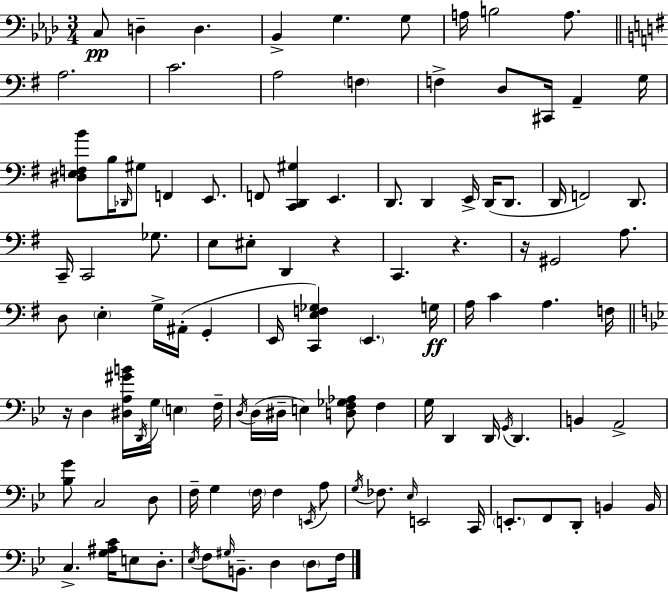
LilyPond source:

{
  \clef bass
  \numericTimeSignature
  \time 3/4
  \key aes \major
  c8\pp d4-- d4. | bes,4-> g4. g8 | a16 b2 a8. | \bar "||" \break \key e \minor a2. | c'2. | a2 \parenthesize f4 | f4-> d8 cis,16 a,4-- g16 | \break <dis e f b'>8 b16 \grace { des,16 } gis8 f,4 e,8. | f,8 <c, d, gis>4 e,4. | d,8. d,4 e,16-> d,16( d,8. | d,16 f,2) d,8. | \break c,16-- c,2 ges8. | e8 eis8-. d,4 r4 | c,4. r4. | r16 gis,2 a8. | \break d8 \parenthesize e4-. g16-> ais,16-.( g,4-. | e,16 <c, e f ges>4) \parenthesize e,4. g16\ff | a16 c'4 a4. f16 | \bar "||" \break \key g \minor r16 d4 <dis a gis' b'>16 \acciaccatura { d,16 } g16 \parenthesize e4 f16-- | \acciaccatura { d16 }( d16 dis16-- e4) <d f ges aes>8 f4 | g16 d,4 d,16 \acciaccatura { g,16 } d,4. | b,4 a,2-> | \break <bes g'>8 c2 d8 | f16-- g4 \parenthesize f16 f4 \acciaccatura { e,16 } a8 | \acciaccatura { g16 } fes8. \grace { ees16 } e,2 c,16 | \parenthesize e,8.-. f,8 d,8-. b,4 b,16 | \break c4.-> <g ais c'>16 e8 d8.-. | \acciaccatura { ees16 } f8 \grace { gis16 } b,8.-- d4 \parenthesize d8 f16 | \bar "|."
}